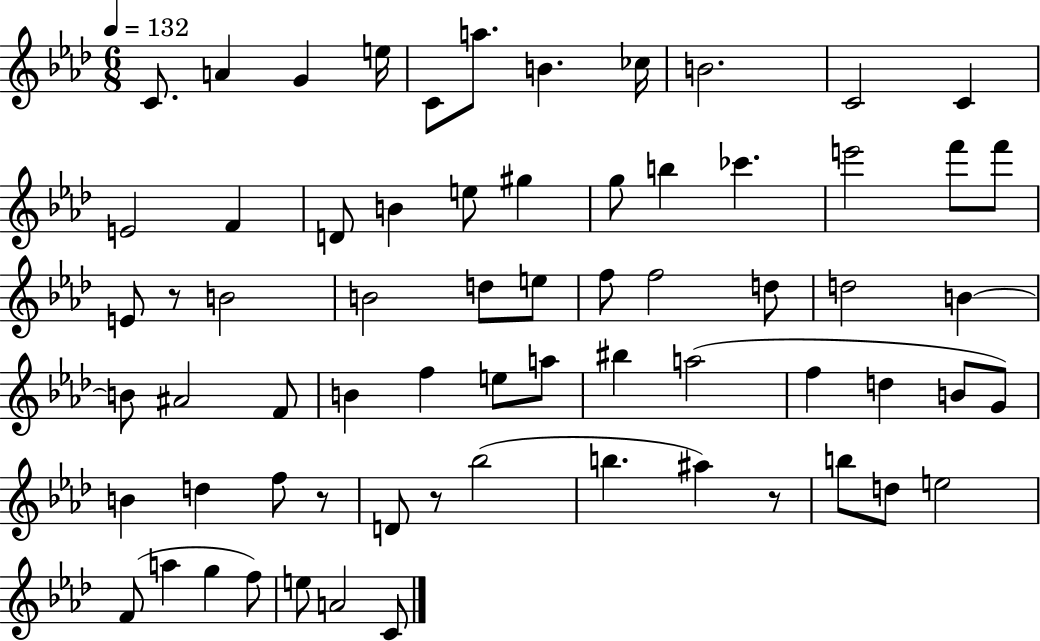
C4/e. A4/q G4/q E5/s C4/e A5/e. B4/q. Cb5/s B4/h. C4/h C4/q E4/h F4/q D4/e B4/q E5/e G#5/q G5/e B5/q Cb6/q. E6/h F6/e F6/e E4/e R/e B4/h B4/h D5/e E5/e F5/e F5/h D5/e D5/h B4/q B4/e A#4/h F4/e B4/q F5/q E5/e A5/e B#5/q A5/h F5/q D5/q B4/e G4/e B4/q D5/q F5/e R/e D4/e R/e Bb5/h B5/q. A#5/q R/e B5/e D5/e E5/h F4/e A5/q G5/q F5/e E5/e A4/h C4/e